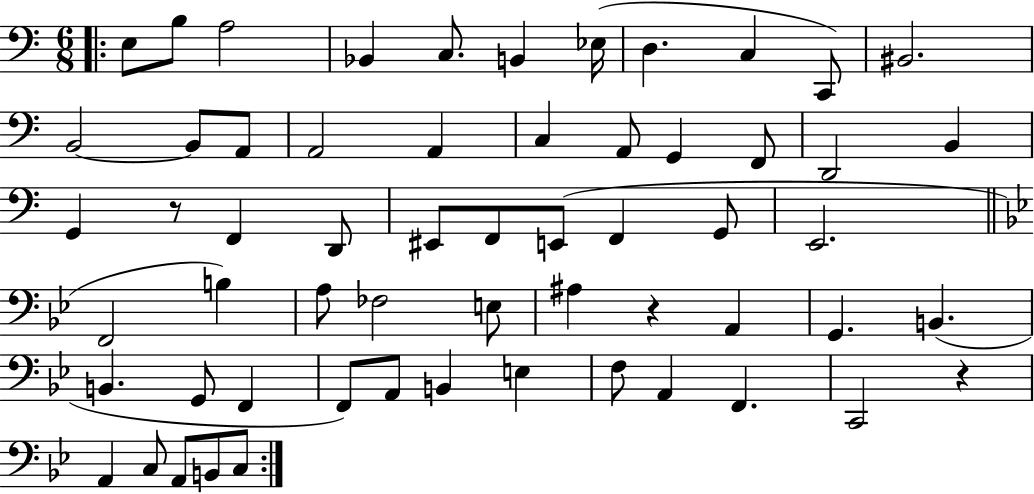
E3/e B3/e A3/h Bb2/q C3/e. B2/q Eb3/s D3/q. C3/q C2/e B#2/h. B2/h B2/e A2/e A2/h A2/q C3/q A2/e G2/q F2/e D2/h B2/q G2/q R/e F2/q D2/e E#2/e F2/e E2/e F2/q G2/e E2/h. F2/h B3/q A3/e Fb3/h E3/e A#3/q R/q A2/q G2/q. B2/q. B2/q. G2/e F2/q F2/e A2/e B2/q E3/q F3/e A2/q F2/q. C2/h R/q A2/q C3/e A2/e B2/e C3/e